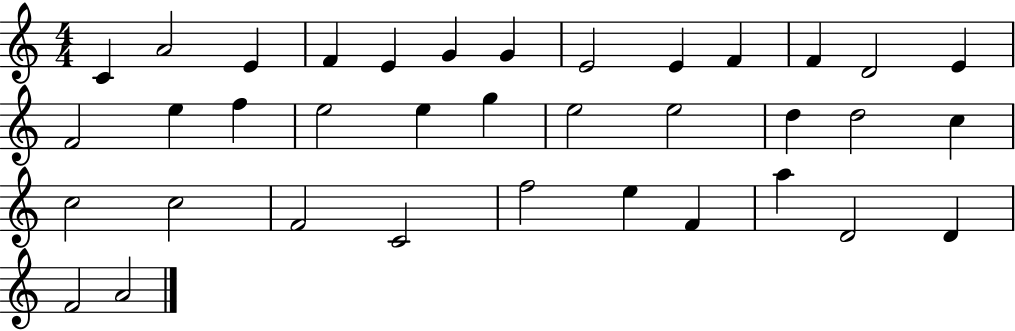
C4/q A4/h E4/q F4/q E4/q G4/q G4/q E4/h E4/q F4/q F4/q D4/h E4/q F4/h E5/q F5/q E5/h E5/q G5/q E5/h E5/h D5/q D5/h C5/q C5/h C5/h F4/h C4/h F5/h E5/q F4/q A5/q D4/h D4/q F4/h A4/h